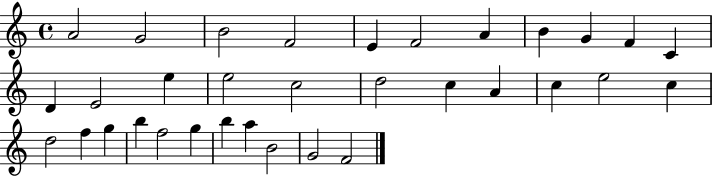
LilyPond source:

{
  \clef treble
  \time 4/4
  \defaultTimeSignature
  \key c \major
  a'2 g'2 | b'2 f'2 | e'4 f'2 a'4 | b'4 g'4 f'4 c'4 | \break d'4 e'2 e''4 | e''2 c''2 | d''2 c''4 a'4 | c''4 e''2 c''4 | \break d''2 f''4 g''4 | b''4 f''2 g''4 | b''4 a''4 b'2 | g'2 f'2 | \break \bar "|."
}